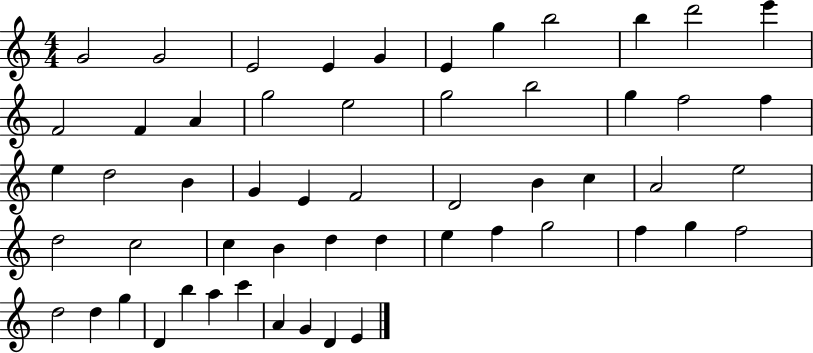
{
  \clef treble
  \numericTimeSignature
  \time 4/4
  \key c \major
  g'2 g'2 | e'2 e'4 g'4 | e'4 g''4 b''2 | b''4 d'''2 e'''4 | \break f'2 f'4 a'4 | g''2 e''2 | g''2 b''2 | g''4 f''2 f''4 | \break e''4 d''2 b'4 | g'4 e'4 f'2 | d'2 b'4 c''4 | a'2 e''2 | \break d''2 c''2 | c''4 b'4 d''4 d''4 | e''4 f''4 g''2 | f''4 g''4 f''2 | \break d''2 d''4 g''4 | d'4 b''4 a''4 c'''4 | a'4 g'4 d'4 e'4 | \bar "|."
}